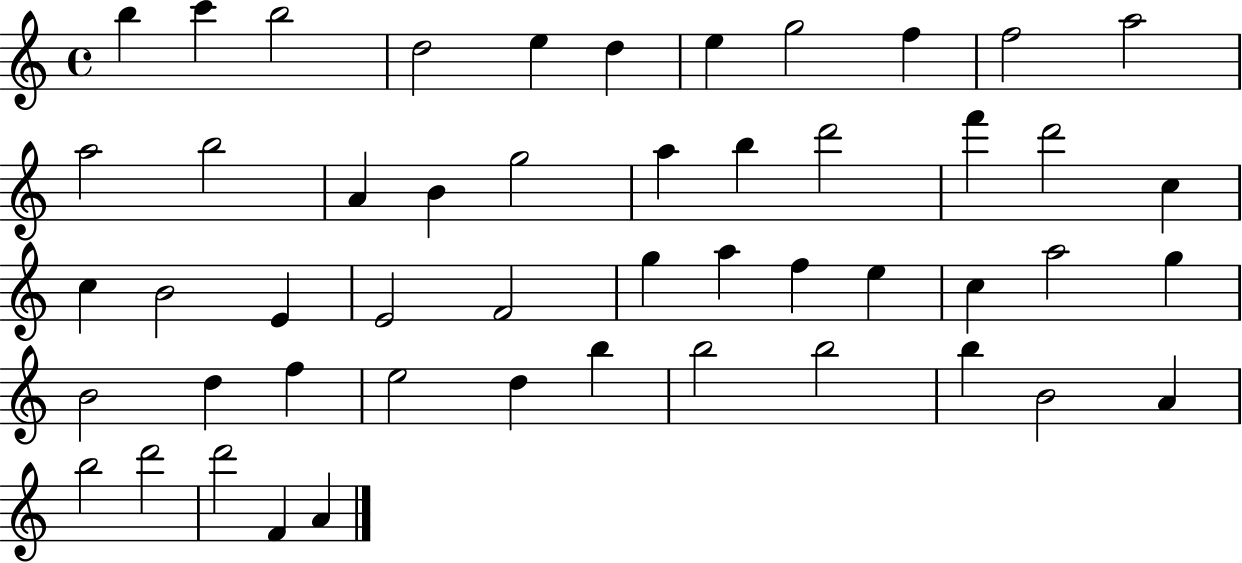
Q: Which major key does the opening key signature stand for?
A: C major